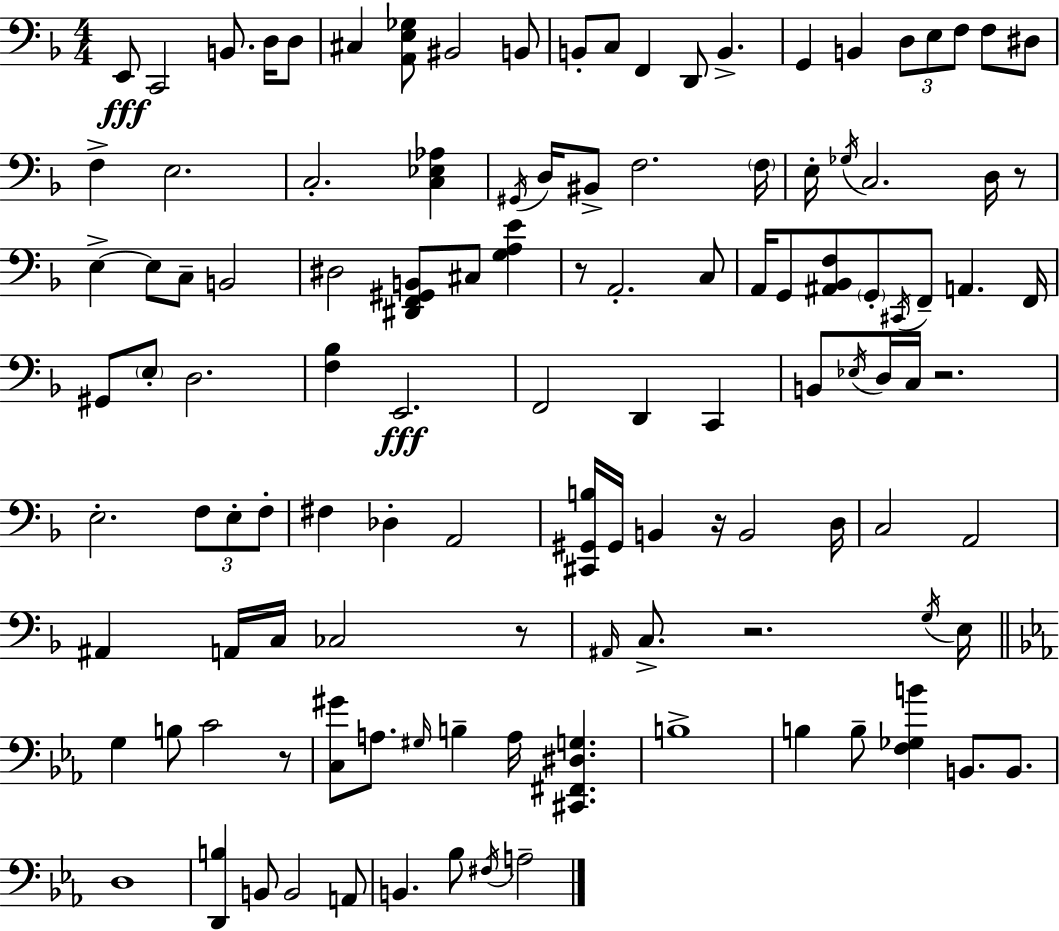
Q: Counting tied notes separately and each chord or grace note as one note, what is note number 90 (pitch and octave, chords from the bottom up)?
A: [C3,G#4]